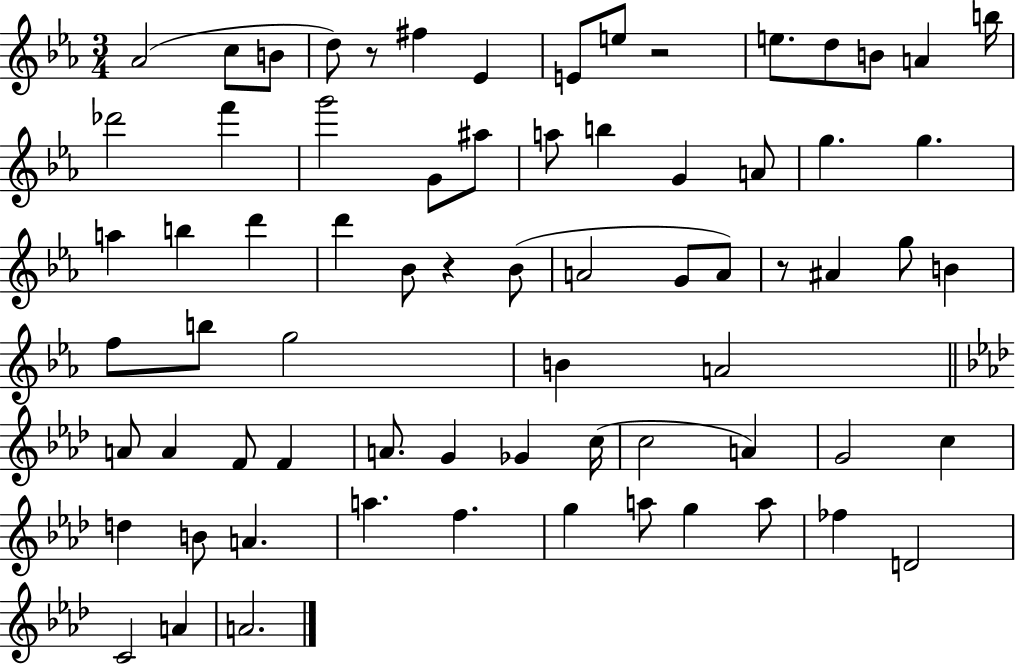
{
  \clef treble
  \numericTimeSignature
  \time 3/4
  \key ees \major
  aes'2( c''8 b'8 | d''8) r8 fis''4 ees'4 | e'8 e''8 r2 | e''8. d''8 b'8 a'4 b''16 | \break des'''2 f'''4 | g'''2 g'8 ais''8 | a''8 b''4 g'4 a'8 | g''4. g''4. | \break a''4 b''4 d'''4 | d'''4 bes'8 r4 bes'8( | a'2 g'8 a'8) | r8 ais'4 g''8 b'4 | \break f''8 b''8 g''2 | b'4 a'2 | \bar "||" \break \key f \minor a'8 a'4 f'8 f'4 | a'8. g'4 ges'4 c''16( | c''2 a'4) | g'2 c''4 | \break d''4 b'8 a'4. | a''4. f''4. | g''4 a''8 g''4 a''8 | fes''4 d'2 | \break c'2 a'4 | a'2. | \bar "|."
}